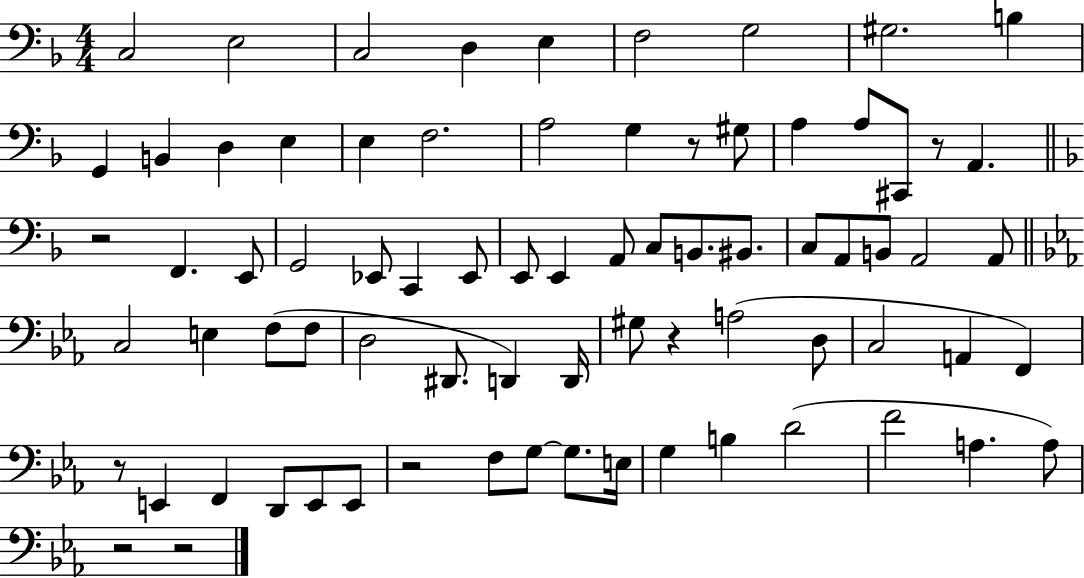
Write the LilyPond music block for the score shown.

{
  \clef bass
  \numericTimeSignature
  \time 4/4
  \key f \major
  c2 e2 | c2 d4 e4 | f2 g2 | gis2. b4 | \break g,4 b,4 d4 e4 | e4 f2. | a2 g4 r8 gis8 | a4 a8 cis,8 r8 a,4. | \break \bar "||" \break \key f \major r2 f,4. e,8 | g,2 ees,8 c,4 ees,8 | e,8 e,4 a,8 c8 b,8. bis,8. | c8 a,8 b,8 a,2 a,8 | \break \bar "||" \break \key ees \major c2 e4 f8( f8 | d2 dis,8. d,4) d,16 | gis8 r4 a2( d8 | c2 a,4 f,4) | \break r8 e,4 f,4 d,8 e,8 e,8 | r2 f8 g8~ g8. e16 | g4 b4 d'2( | f'2 a4. a8) | \break r2 r2 | \bar "|."
}